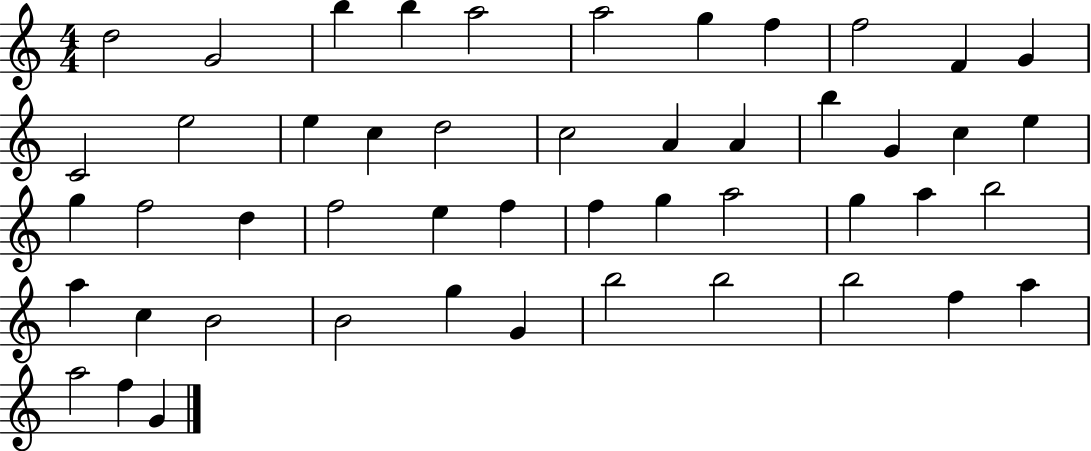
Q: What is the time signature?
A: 4/4